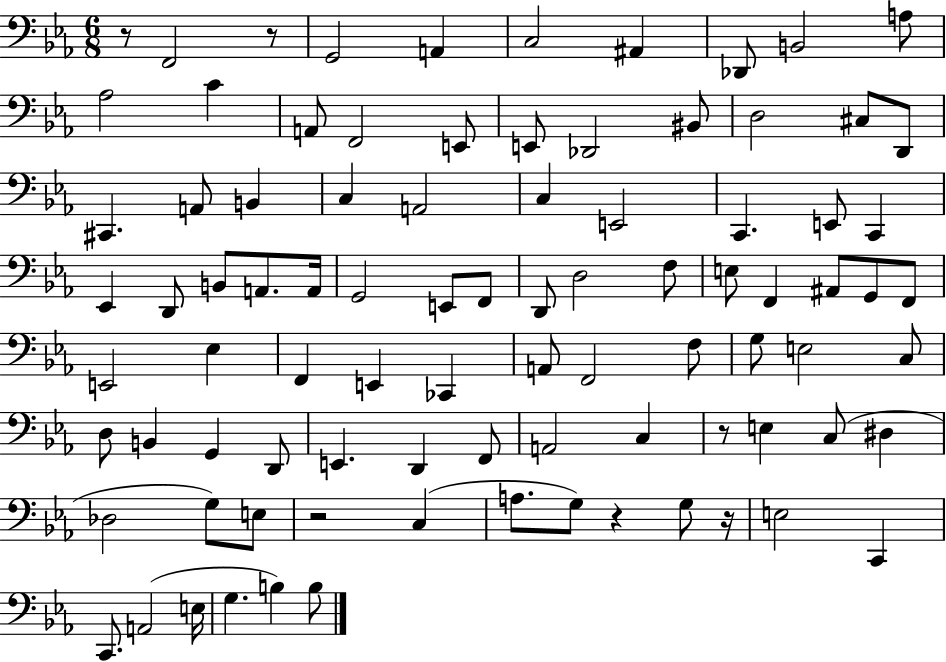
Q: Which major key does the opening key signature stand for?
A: Eb major